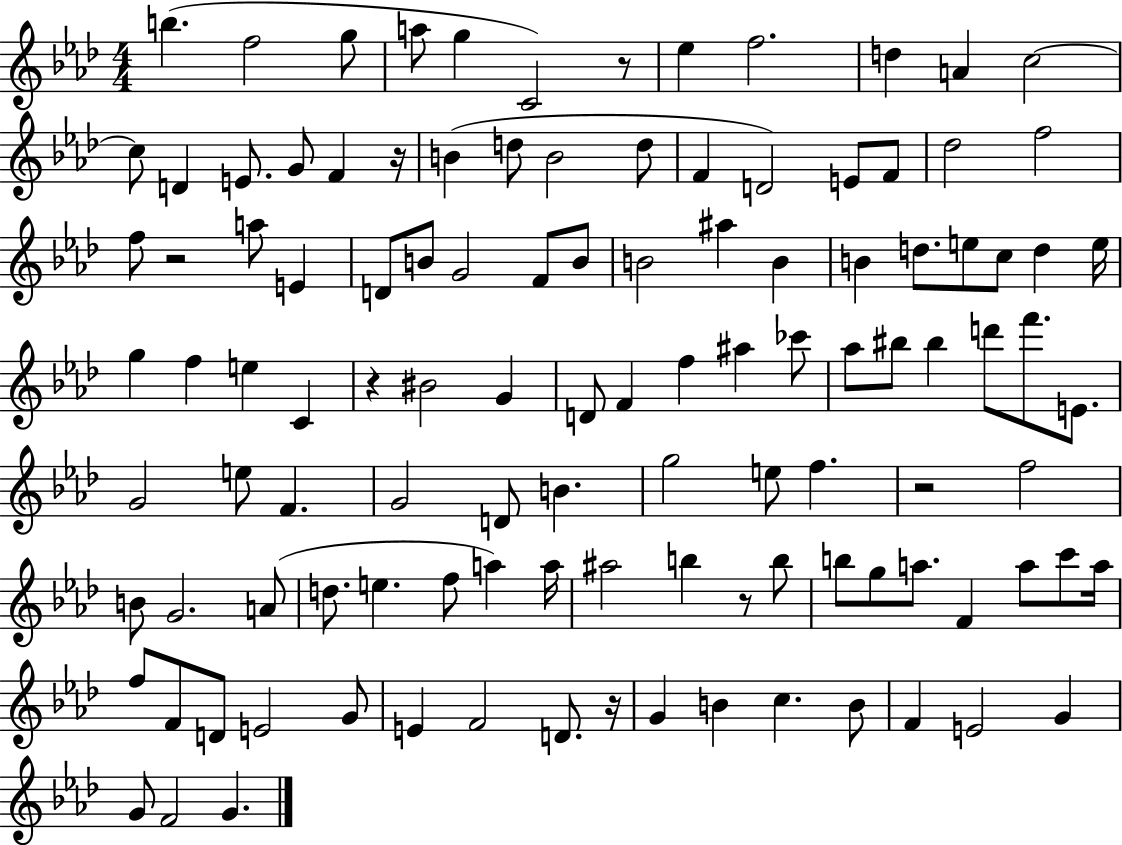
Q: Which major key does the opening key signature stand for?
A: Ab major